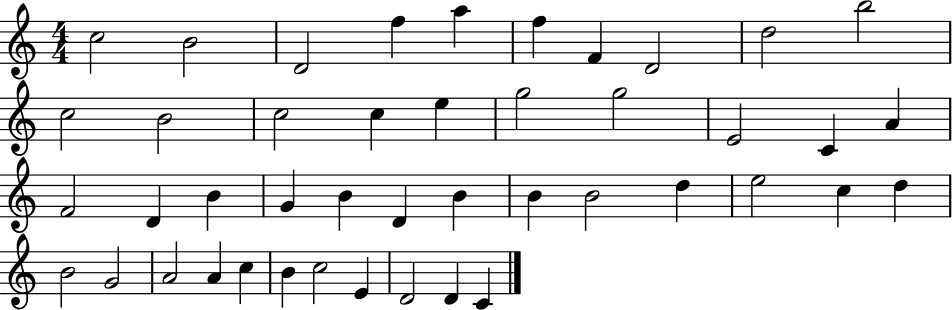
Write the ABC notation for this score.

X:1
T:
M:4/4
L:1/8
K:C
c4 B4 | D4 f2 a2 | f2 F2 D4 | d4 b4 |
c4 B4 | c4 c2 e2 | g4 g4 | E4 C2 A2 |
F4 D2 B2 | G2 B2 D2 B2 | B2 B4 d2 | e4 c2 d2 |
B4 G4 | A4 A2 c2 | B2 c4 E2 | D4 D2 C2 |]